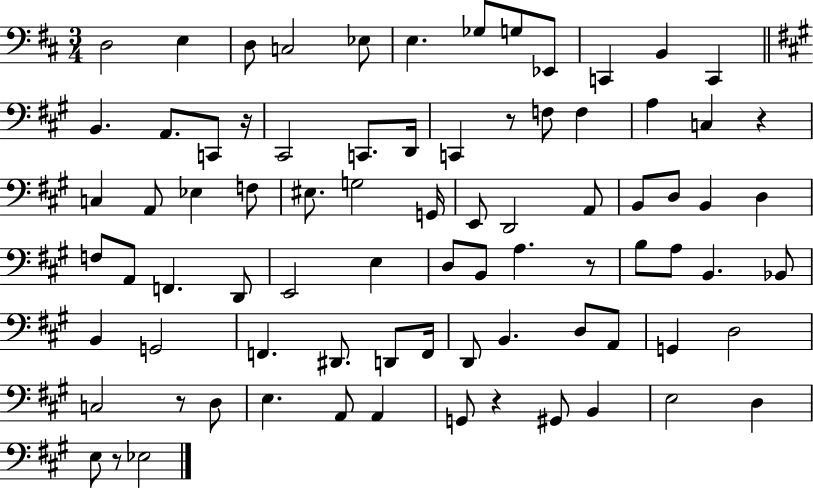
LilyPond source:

{
  \clef bass
  \numericTimeSignature
  \time 3/4
  \key d \major
  d2 e4 | d8 c2 ees8 | e4. ges8 g8 ees,8 | c,4 b,4 c,4 | \break \bar "||" \break \key a \major b,4. a,8. c,8 r16 | cis,2 c,8. d,16 | c,4 r8 f8 f4 | a4 c4 r4 | \break c4 a,8 ees4 f8 | eis8. g2 g,16 | e,8 d,2 a,8 | b,8 d8 b,4 d4 | \break f8 a,8 f,4. d,8 | e,2 e4 | d8 b,8 a4. r8 | b8 a8 b,4. bes,8 | \break b,4 g,2 | f,4. dis,8. d,8 f,16 | d,8 b,4. d8 a,8 | g,4 d2 | \break c2 r8 d8 | e4. a,8 a,4 | g,8 r4 gis,8 b,4 | e2 d4 | \break e8 r8 ees2 | \bar "|."
}